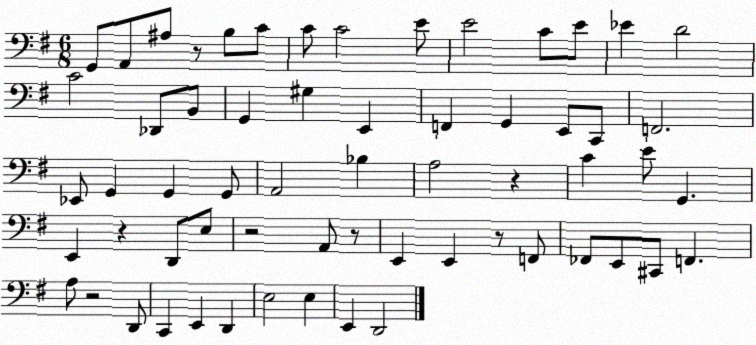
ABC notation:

X:1
T:
M:6/8
L:1/8
K:G clef=bass
G,, A,, ^A, z B, C | C C4 E | E4 C E | _E2 D4 |
C4 _D,, B,, | G,,2 ^G,2 E,,2 | =F,,2 G,,2 E,, C,, | =F,,6 |
_E,, G,,2 G,,2 G,, | A,,4 _B,2 | A,4 z2 | C2 E G,,3 |
E,,2 z2 D,, E, | z4 A,, z | E,,2 E,,2 z =F,, | _F,, E,, ^C,, =F,,3 |
A, z4 D,, | C,,2 E,,2 D,,2 | E,4 E,2 | E,,2 D,,4 |]